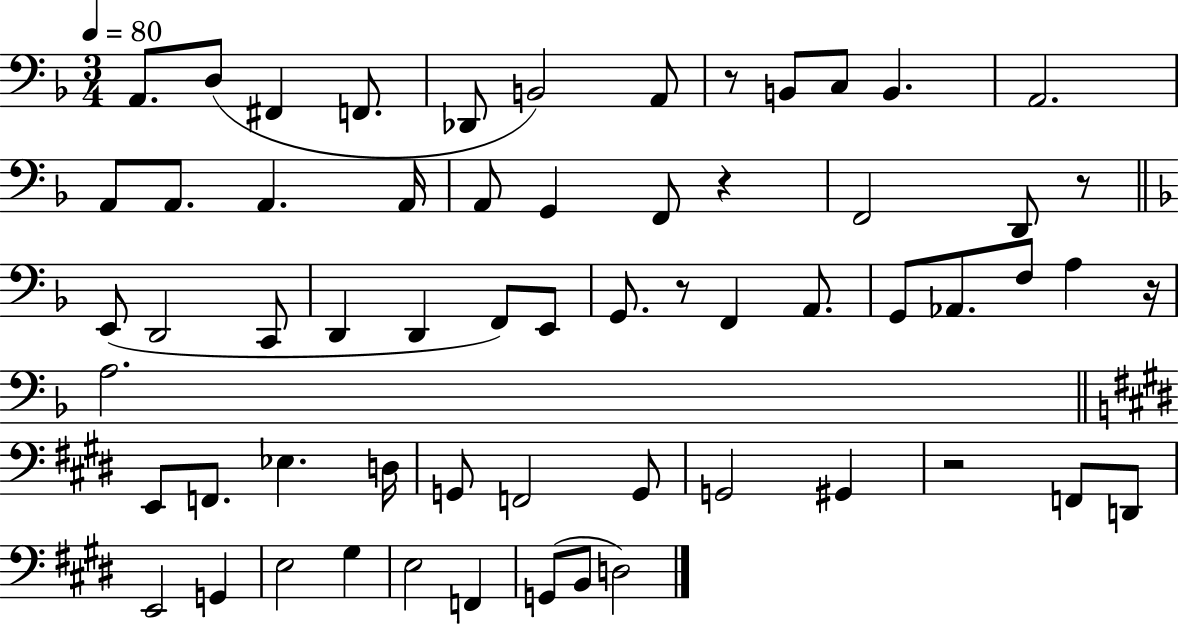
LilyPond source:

{
  \clef bass
  \numericTimeSignature
  \time 3/4
  \key f \major
  \tempo 4 = 80
  a,8. d8( fis,4 f,8. | des,8 b,2) a,8 | r8 b,8 c8 b,4. | a,2. | \break a,8 a,8. a,4. a,16 | a,8 g,4 f,8 r4 | f,2 d,8 r8 | \bar "||" \break \key f \major e,8( d,2 c,8 | d,4 d,4 f,8) e,8 | g,8. r8 f,4 a,8. | g,8 aes,8. f8 a4 r16 | \break a2. | \bar "||" \break \key e \major e,8 f,8. ees4. d16 | g,8 f,2 g,8 | g,2 gis,4 | r2 f,8 d,8 | \break e,2 g,4 | e2 gis4 | e2 f,4 | g,8( b,8 d2) | \break \bar "|."
}